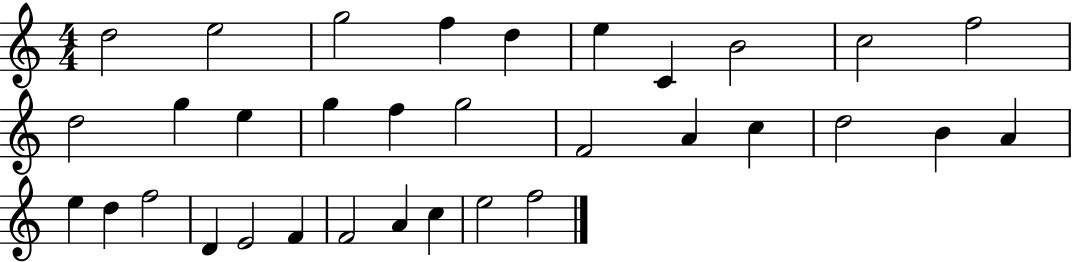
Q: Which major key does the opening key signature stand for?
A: C major